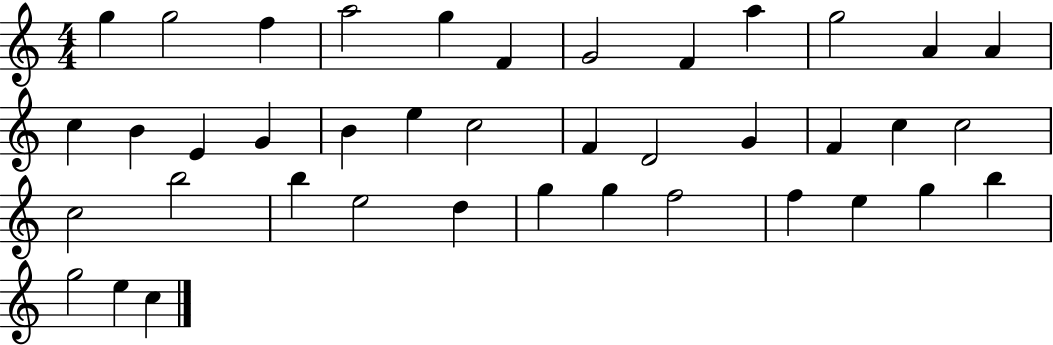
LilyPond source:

{
  \clef treble
  \numericTimeSignature
  \time 4/4
  \key c \major
  g''4 g''2 f''4 | a''2 g''4 f'4 | g'2 f'4 a''4 | g''2 a'4 a'4 | \break c''4 b'4 e'4 g'4 | b'4 e''4 c''2 | f'4 d'2 g'4 | f'4 c''4 c''2 | \break c''2 b''2 | b''4 e''2 d''4 | g''4 g''4 f''2 | f''4 e''4 g''4 b''4 | \break g''2 e''4 c''4 | \bar "|."
}